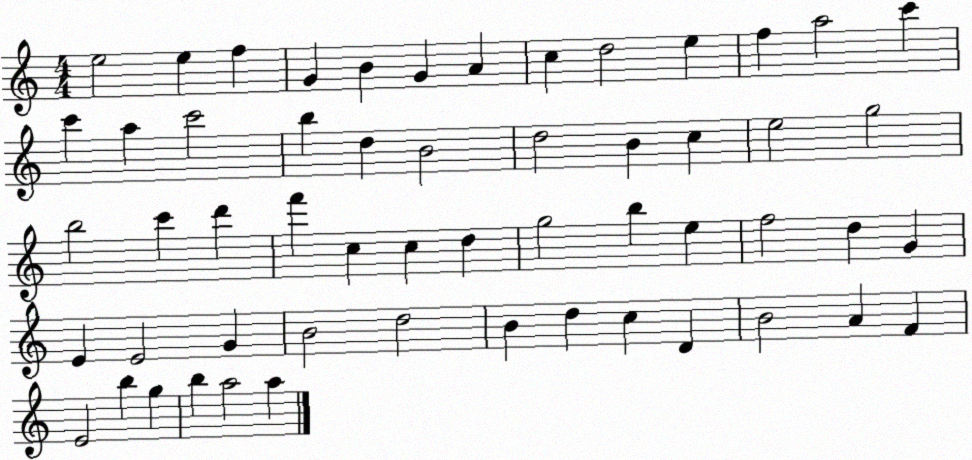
X:1
T:
M:4/4
L:1/8
K:C
e4 e2 f2 | G2 B2 G2 A2 | c2 d4 e2 | f2 a4 c'2 |
c'2 a2 c'4 | b2 d2 B4 | d4 B2 c2 | e4 g4 |
b4 c'2 d'2 | f'2 c2 c2 d2 | g4 b2 e2 | f4 d2 G2 |
E2 E4 G2 | B4 d4 | B2 d2 c2 D2 | B4 A2 F2 |
E4 b2 g2 | b2 a4 a2 |]